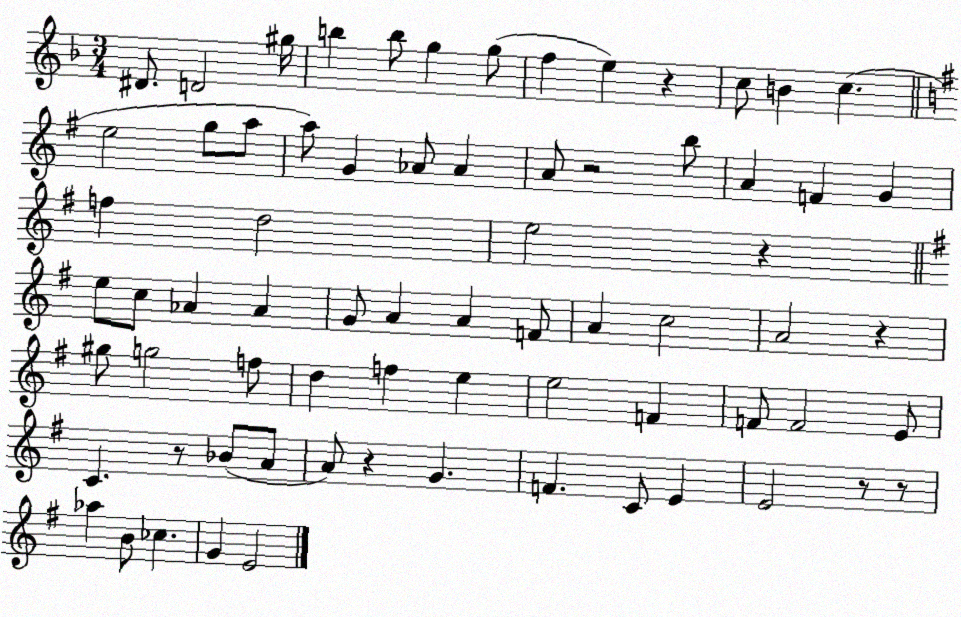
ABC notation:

X:1
T:
M:3/4
L:1/8
K:F
^D3/2 =D4 ^g/2 | =b2 =b g2 (g | f2 e2) z2 | c =B2 (c3 ||
K:Em
e4 g a | a) G2 _A _A2 | A z4 b | A2 =F2 G2 |
=f2 d4 | e4 z2 ||
K:Em
e c _A2 _A2 | G A2 A2 =F | A2 c4 | A4 z2 |
^g =g4 =f | d2 =f2 e2 | e4 =F2 | =F =F4 E |
C3 z (_B A | A) z2 G3 | =F3 C E2 | E4 z z |
_a2 B _c3 | G2 E4 |]